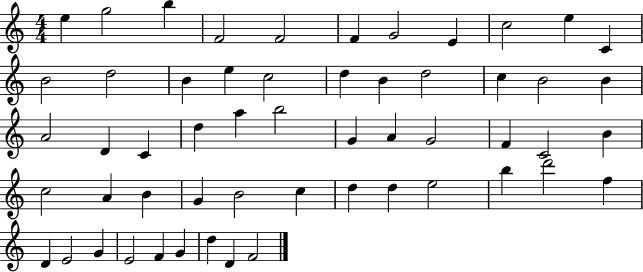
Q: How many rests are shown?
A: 0